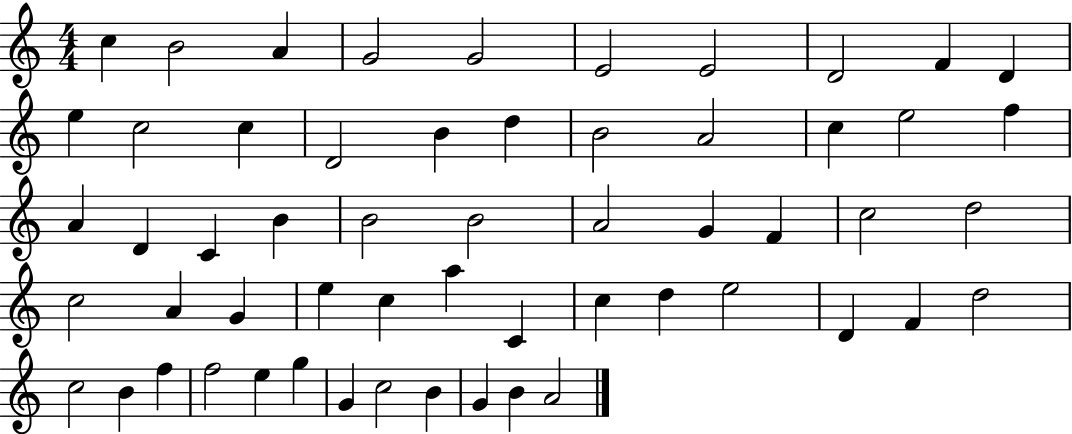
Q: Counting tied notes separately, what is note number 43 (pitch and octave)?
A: D4